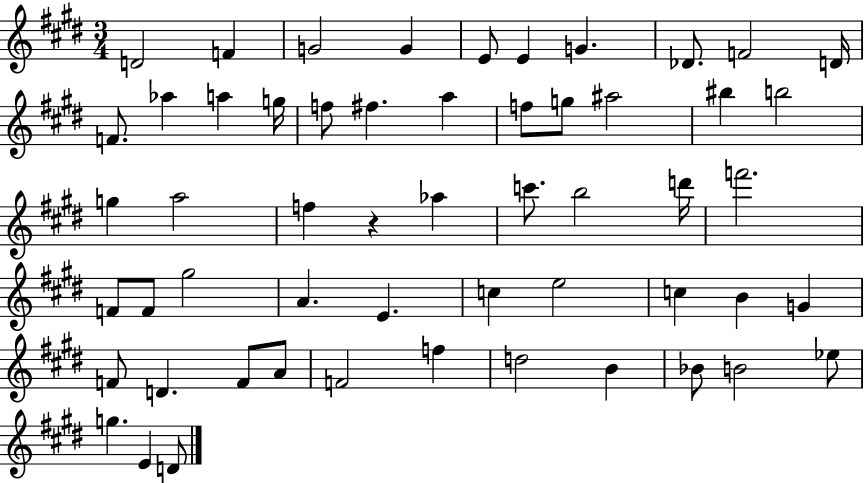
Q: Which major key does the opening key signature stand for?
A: E major